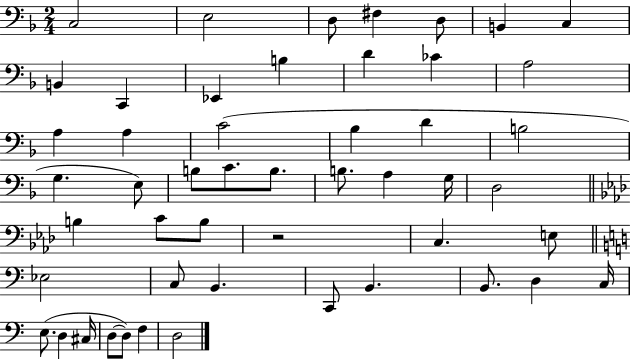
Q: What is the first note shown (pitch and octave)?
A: C3